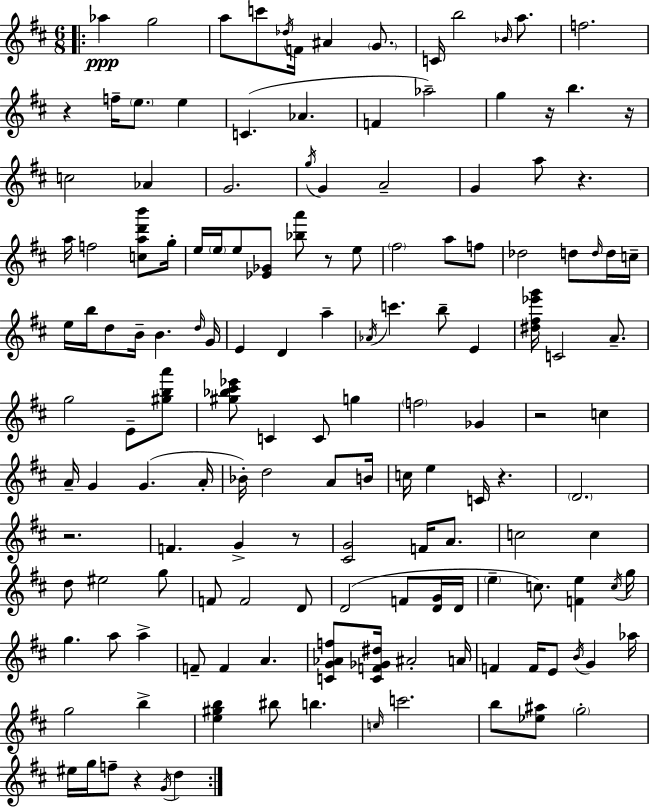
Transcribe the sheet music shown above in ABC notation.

X:1
T:
M:6/8
L:1/8
K:D
|: !ppp!_a2 g4 | a =c' {/_d/2} =F/2 ^A2 G3/2 | =C/2 b4 {_B/2} a3/2 | =f6 |
z2 !tenuto!=f/2 e3/2 e2 | (=C3 _A3 | =F2 !tenuto!_a4) | g2 z/2 b3 z/2 |
=c4 _A2 | G6 | {/g/2} G2 !tenuto!A4 | G2 a z3 |
a/2 =f4 [=cad'b'] .g/2 | e/2 e/2 e [_E_G] [_ba'] z =e | f4 a =f | _d4 =d {=d/2} =d/2 !tenuto!=c/2 |
e/2 b/2 d !tenuto!B/2 B3 {d/2} G/2 | E2 D2 !tenuto!a2 | {/_A/2} =c'3 !tenuto!b E2 | [^df_e'g']/2 =C4 !tenuto!A3/2 |
g4 !tenuto!E [^gba'] | [^g_bc'_e'] =C2 =C =g2 | =f4 _G2 | z4 =c2 |
!tenuto!A/2 G2 (G3 .A/2 | ._B/2) d4 A =B/2 | =c/2 e2 =C/2 z3 | D6 |
z6 | =F3 !accent!G2 z | [CG]4 =F/2 A3/2 | =c4 =c2 |
d ^e4 g | =F =F4 D | (D4 =F [DG]/2 D/2 | !tenuto!e2 =c3/2) [=Fe]2 {/=c/2} g/2 |
g3 a !accent!a2 | !tenuto!=F =F2 A3 | [=CG_A=f] [=C=F_G^d]/2 .^A4 =A/2 | =F2 =F/2 E {/B/2} G2 _a/2 |
g4 !accent!b2 | [e^gb]2 ^b =b3 | {=c/2} =c'6 | b [_e^a] .g4 |
^e/2 g/2 !tenuto!=f z2 {/G/2} d2 :|